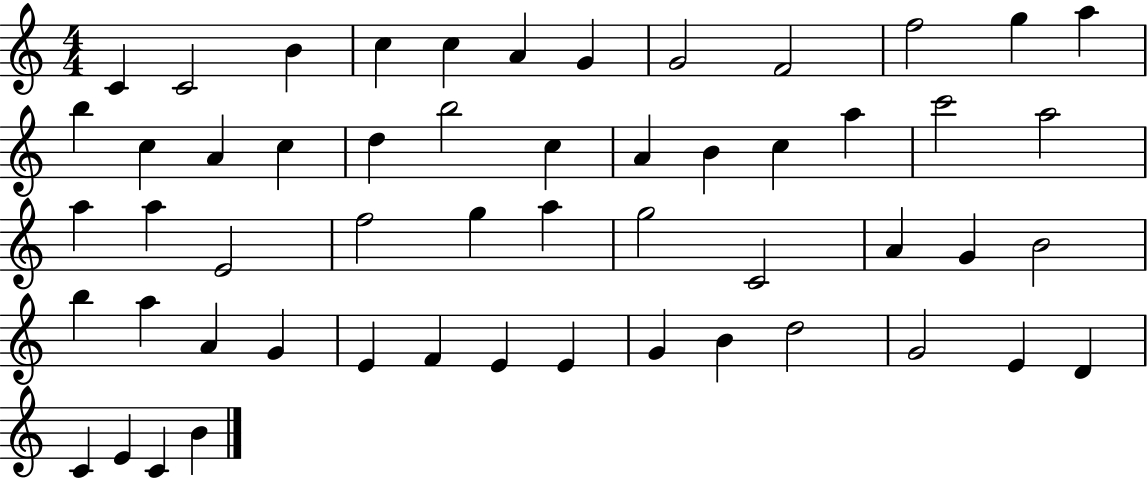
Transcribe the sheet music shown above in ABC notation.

X:1
T:
M:4/4
L:1/8
K:C
C2 C4 B2 | c2 c2 A2 G2 | G4 F4 | f4 g2 a2 |
b2 c2 A2 c2 | d2 b4 c2 | A2 B2 c2 a2 | c'4 a4 |
a2 a2 E4 | f4 g2 a2 | g4 C4 | A2 G2 B4 |
b2 a2 A2 G2 | E2 F2 E2 E2 | G2 B2 d4 | G4 E2 D2 |
C2 E2 C2 B2 |]